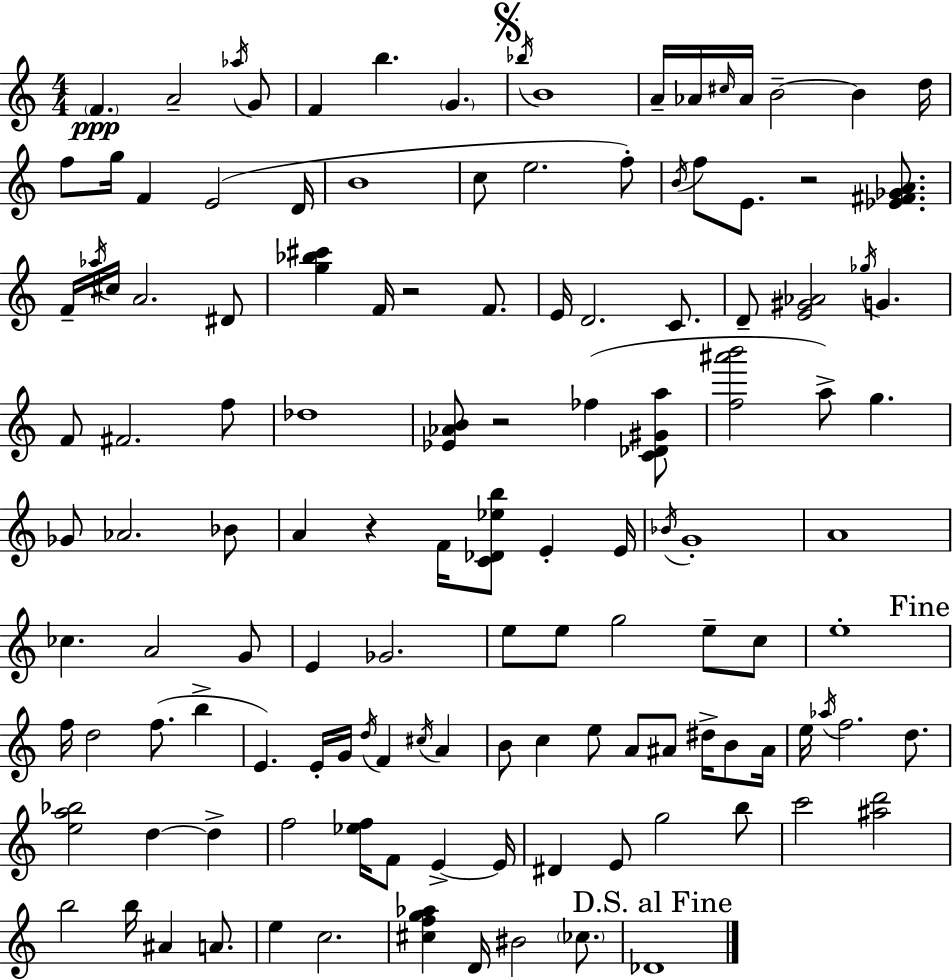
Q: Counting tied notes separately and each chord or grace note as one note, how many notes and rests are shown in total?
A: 128